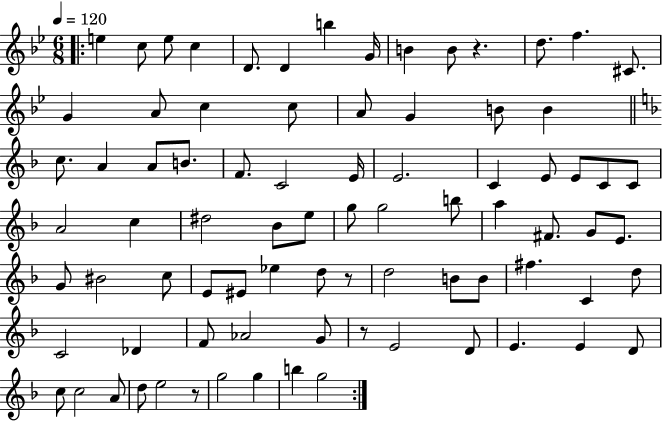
{
  \clef treble
  \numericTimeSignature
  \time 6/8
  \key bes \major
  \tempo 4 = 120
  \repeat volta 2 { \bar ".|:" e''4 c''8 e''8 c''4 | d'8. d'4 b''4 g'16 | b'4 b'8 r4. | d''8. f''4. cis'8. | \break g'4 a'8 c''4 c''8 | a'8 g'4 b'8 b'4 | \bar "||" \break \key f \major c''8. a'4 a'8 b'8. | f'8. c'2 e'16 | e'2. | c'4 e'8 e'8 c'8 c'8 | \break a'2 c''4 | dis''2 bes'8 e''8 | g''8 g''2 b''8 | a''4 fis'8. g'8 e'8. | \break g'8 bis'2 c''8 | e'8 eis'8 ees''4 d''8 r8 | d''2 b'8 b'8 | fis''4. c'4 d''8 | \break c'2 des'4 | f'8 aes'2 g'8 | r8 e'2 d'8 | e'4. e'4 d'8 | \break c''8 c''2 a'8 | d''8 e''2 r8 | g''2 g''4 | b''4 g''2 | \break }
}